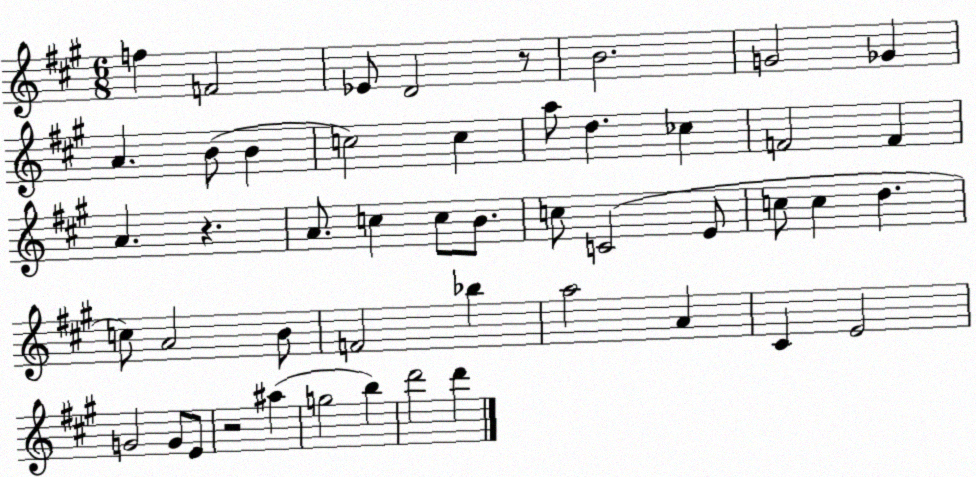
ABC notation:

X:1
T:
M:6/8
L:1/8
K:A
=f2 =F4 | _E D4 z | B6 | =G4 _G2 |
A3 (B B2 | =c4) =c2 | a d3 _c2 | =F4 =F2 |
A3 z3 | A3/2 =c2 =c B3/2 | =c (=C4 E | =c =c2 d3 |
=c) A4 B | =F4 _b2 | a4 A2 | C2 E4 |
=G4 =G E | z4 (^a2 | =g4 b2) | d'4 d'2 |]